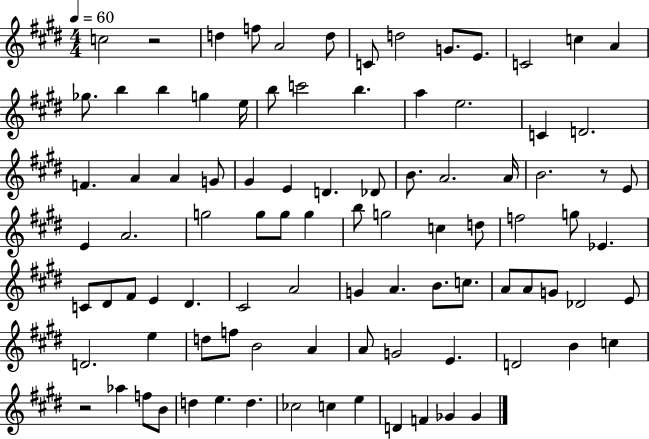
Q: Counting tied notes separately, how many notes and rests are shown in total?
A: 94